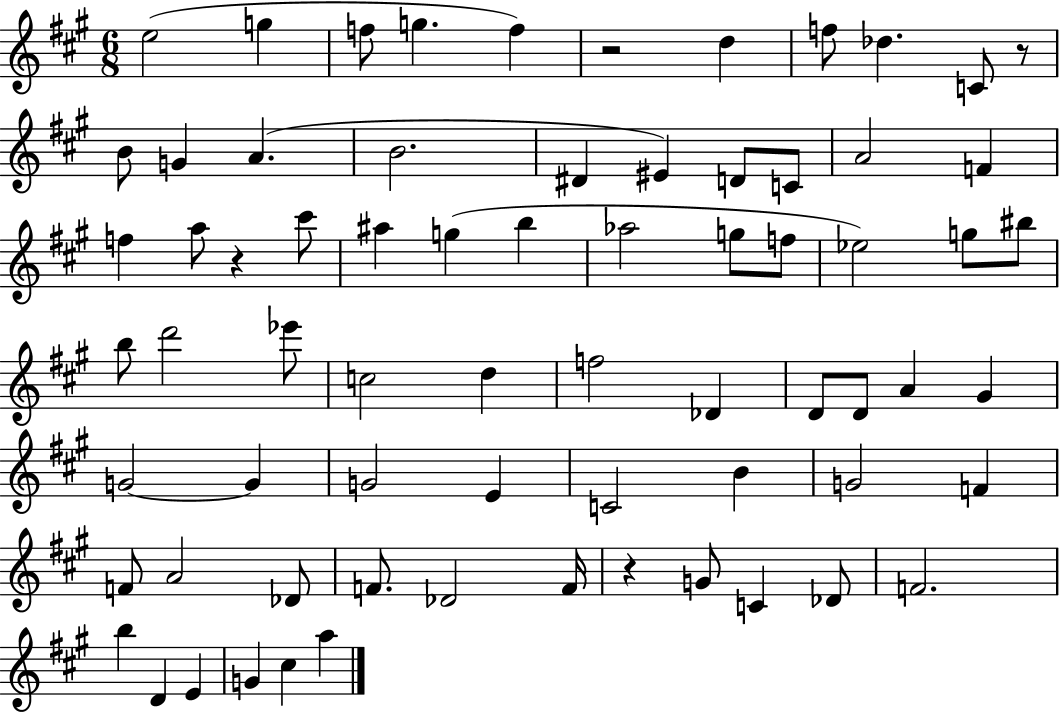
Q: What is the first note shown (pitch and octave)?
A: E5